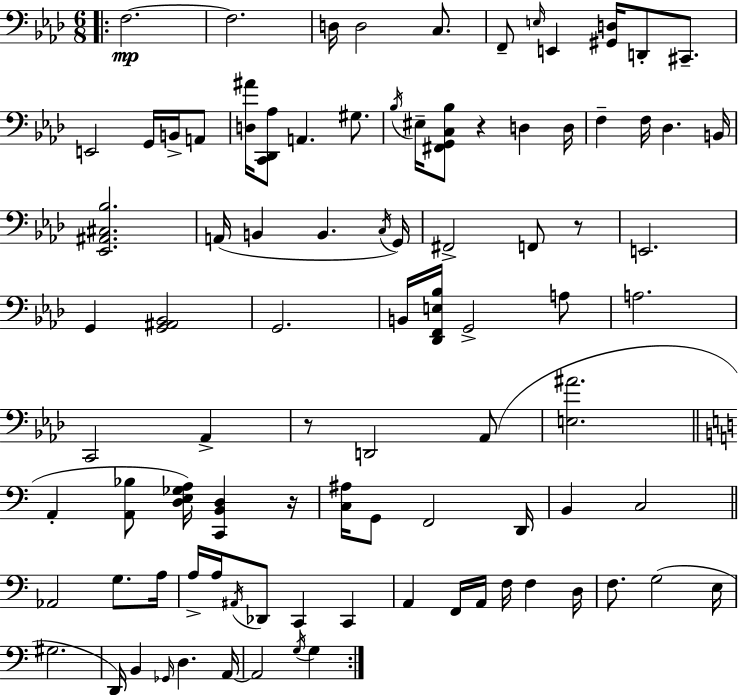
{
  \clef bass
  \numericTimeSignature
  \time 6/8
  \key aes \major
  \repeat volta 2 { \bar ".|:" f2.~\mp | f2. | d16 d2 c8. | f,8-- \grace { e16 } e,4 <gis, d>16 d,8-. cis,8.-- | \break e,2 g,16 b,16-> a,8 | <d ais'>16 <c, des, aes>8 a,4. gis8. | \acciaccatura { bes16 } eis16-- <fis, g, c bes>8 r4 d4 d16 | f4-- f16 des4. b,16 | \break <ees, ais, cis bes>2. | a,16( b,4 b,4. \acciaccatura { c16 } g,16) | fis,2-> f,8 r8 | e,2. | \break g,4 <g, ais, bes,>2 | g,2. | b,16 <des, f, e bes>16 g,2-> a8 | a2. | \break c,2 aes,4-> | r8 d,2 aes,8( | <e ais'>2. | \bar "||" \break \key a \minor a,4-. <a, bes>8 <d e ges a>16) <c, b, d>4 r16 | <c ais>16 g,8 f,2 d,16 | b,4 c2 | \bar "||" \break \key c \major aes,2 g8. a16 | a16-> a16 \acciaccatura { ais,16 } des,8 c,4 c,4 | a,4 f,16 a,16 f16 f4 d16 | f8. g2( e16 | \break gis2. | d,16) b,4 \grace { ges,16 } d4. a,16~ | a,2 \acciaccatura { g16 } g4 | }
}